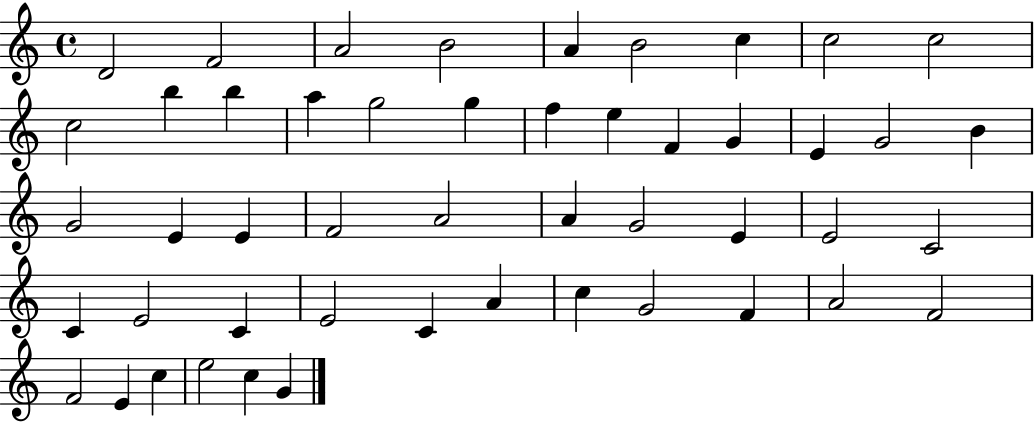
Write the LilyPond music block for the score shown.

{
  \clef treble
  \time 4/4
  \defaultTimeSignature
  \key c \major
  d'2 f'2 | a'2 b'2 | a'4 b'2 c''4 | c''2 c''2 | \break c''2 b''4 b''4 | a''4 g''2 g''4 | f''4 e''4 f'4 g'4 | e'4 g'2 b'4 | \break g'2 e'4 e'4 | f'2 a'2 | a'4 g'2 e'4 | e'2 c'2 | \break c'4 e'2 c'4 | e'2 c'4 a'4 | c''4 g'2 f'4 | a'2 f'2 | \break f'2 e'4 c''4 | e''2 c''4 g'4 | \bar "|."
}